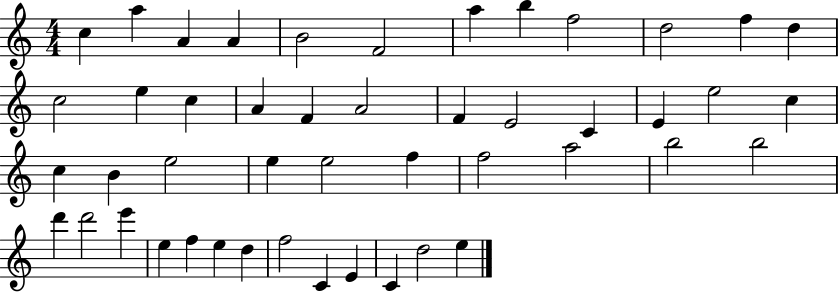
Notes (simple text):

C5/q A5/q A4/q A4/q B4/h F4/h A5/q B5/q F5/h D5/h F5/q D5/q C5/h E5/q C5/q A4/q F4/q A4/h F4/q E4/h C4/q E4/q E5/h C5/q C5/q B4/q E5/h E5/q E5/h F5/q F5/h A5/h B5/h B5/h D6/q D6/h E6/q E5/q F5/q E5/q D5/q F5/h C4/q E4/q C4/q D5/h E5/q